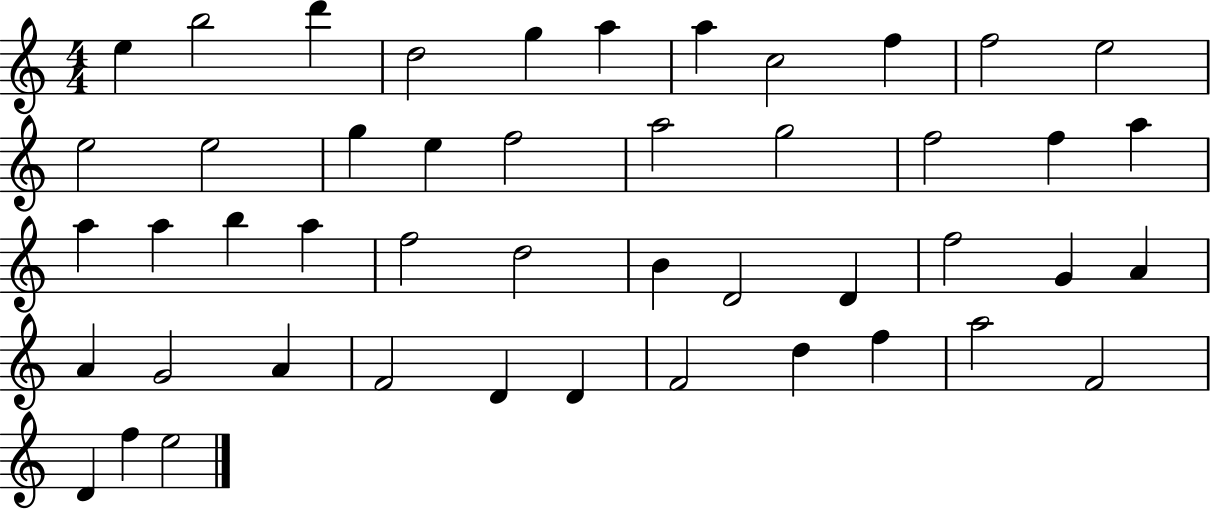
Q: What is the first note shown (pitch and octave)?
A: E5